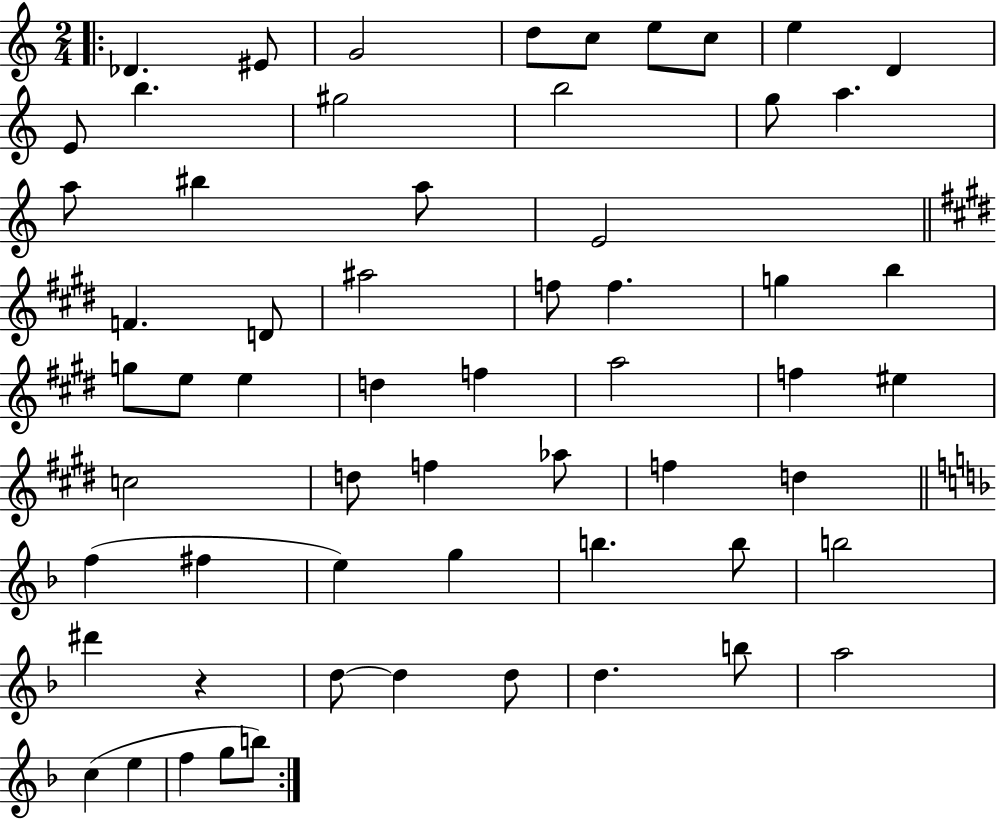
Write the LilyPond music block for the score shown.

{
  \clef treble
  \numericTimeSignature
  \time 2/4
  \key c \major
  \repeat volta 2 { \bar ".|:" des'4. eis'8 | g'2 | d''8 c''8 e''8 c''8 | e''4 d'4 | \break e'8 b''4. | gis''2 | b''2 | g''8 a''4. | \break a''8 bis''4 a''8 | e'2 | \bar "||" \break \key e \major f'4. d'8 | ais''2 | f''8 f''4. | g''4 b''4 | \break g''8 e''8 e''4 | d''4 f''4 | a''2 | f''4 eis''4 | \break c''2 | d''8 f''4 aes''8 | f''4 d''4 | \bar "||" \break \key d \minor f''4( fis''4 | e''4) g''4 | b''4. b''8 | b''2 | \break dis'''4 r4 | d''8~ d''4 d''8 | d''4. b''8 | a''2 | \break c''4( e''4 | f''4 g''8 b''8) | }
}